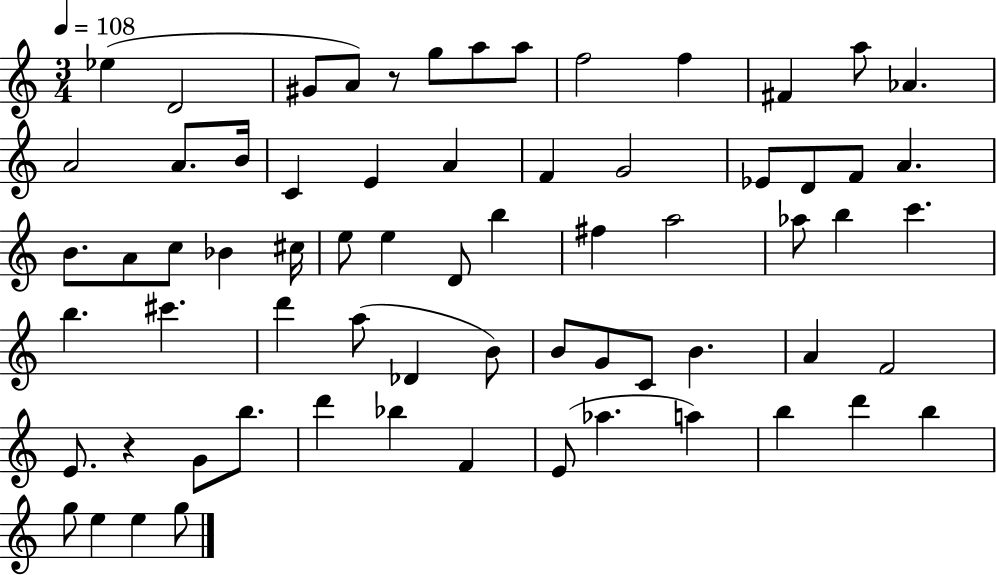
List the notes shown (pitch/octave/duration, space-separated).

Eb5/q D4/h G#4/e A4/e R/e G5/e A5/e A5/e F5/h F5/q F#4/q A5/e Ab4/q. A4/h A4/e. B4/s C4/q E4/q A4/q F4/q G4/h Eb4/e D4/e F4/e A4/q. B4/e. A4/e C5/e Bb4/q C#5/s E5/e E5/q D4/e B5/q F#5/q A5/h Ab5/e B5/q C6/q. B5/q. C#6/q. D6/q A5/e Db4/q B4/e B4/e G4/e C4/e B4/q. A4/q F4/h E4/e. R/q G4/e B5/e. D6/q Bb5/q F4/q E4/e Ab5/q. A5/q B5/q D6/q B5/q G5/e E5/q E5/q G5/e